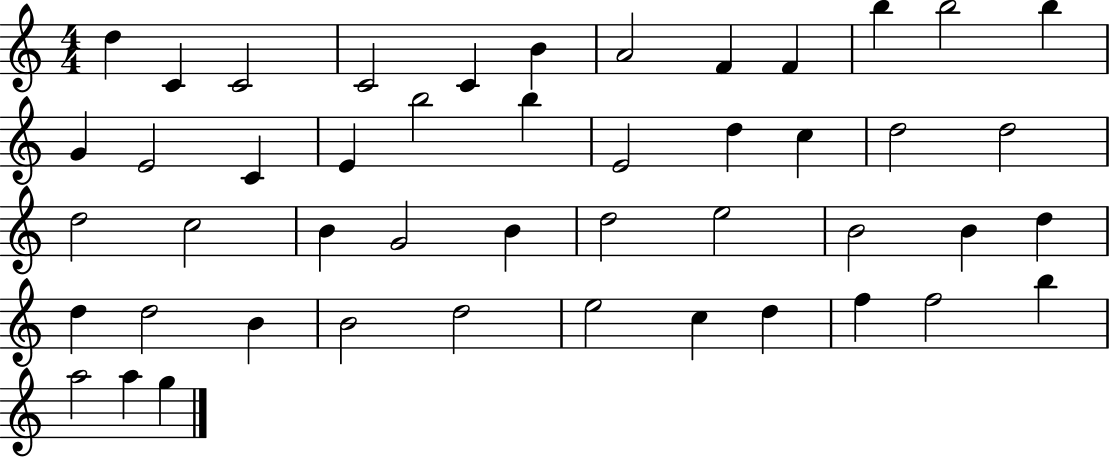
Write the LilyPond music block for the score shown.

{
  \clef treble
  \numericTimeSignature
  \time 4/4
  \key c \major
  d''4 c'4 c'2 | c'2 c'4 b'4 | a'2 f'4 f'4 | b''4 b''2 b''4 | \break g'4 e'2 c'4 | e'4 b''2 b''4 | e'2 d''4 c''4 | d''2 d''2 | \break d''2 c''2 | b'4 g'2 b'4 | d''2 e''2 | b'2 b'4 d''4 | \break d''4 d''2 b'4 | b'2 d''2 | e''2 c''4 d''4 | f''4 f''2 b''4 | \break a''2 a''4 g''4 | \bar "|."
}